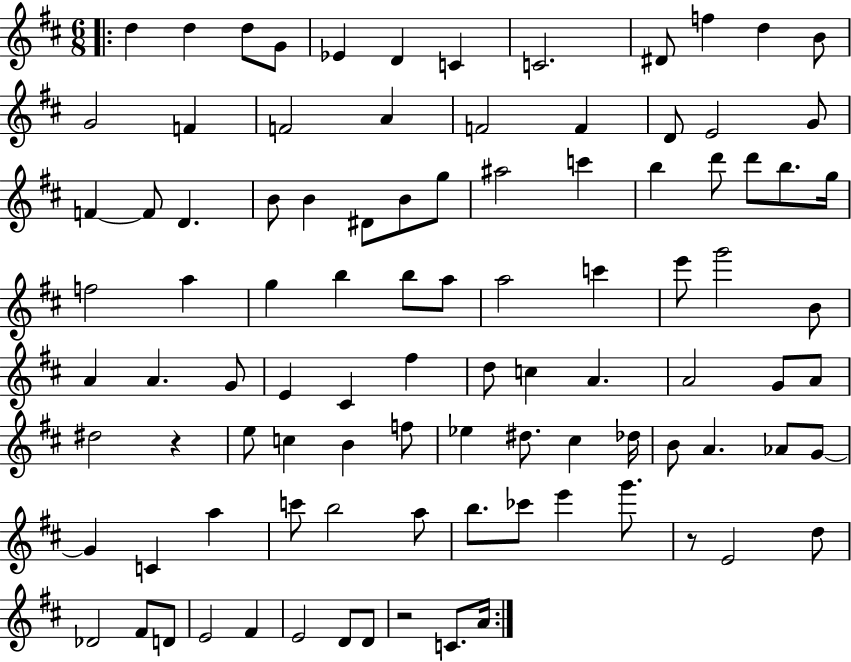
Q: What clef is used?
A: treble